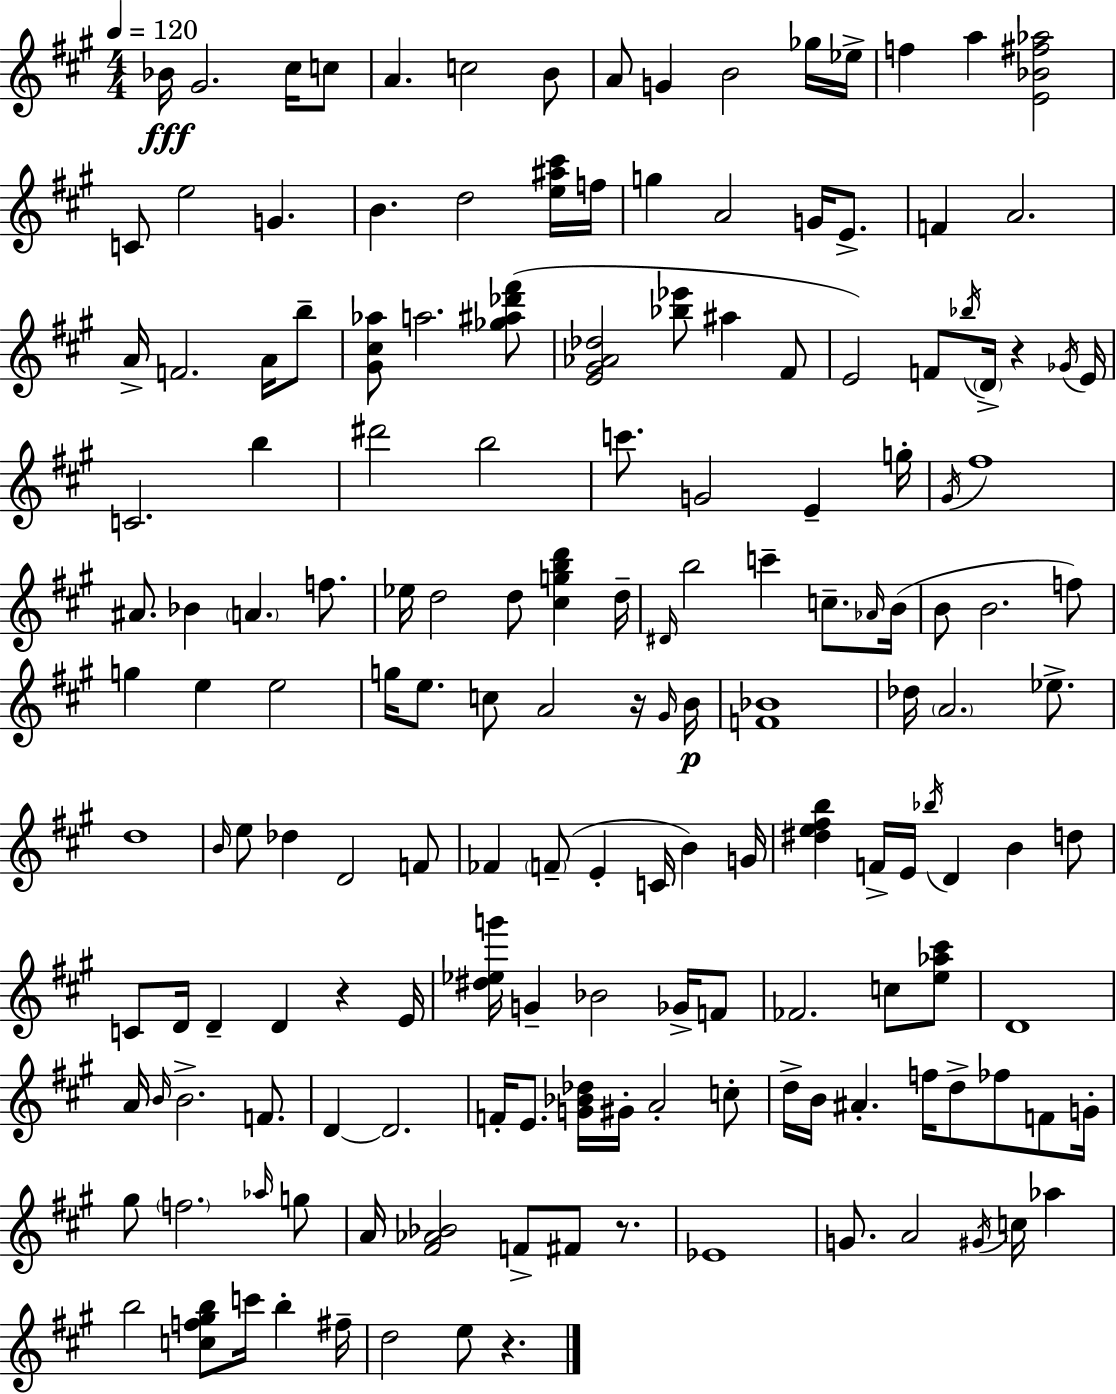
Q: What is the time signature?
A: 4/4